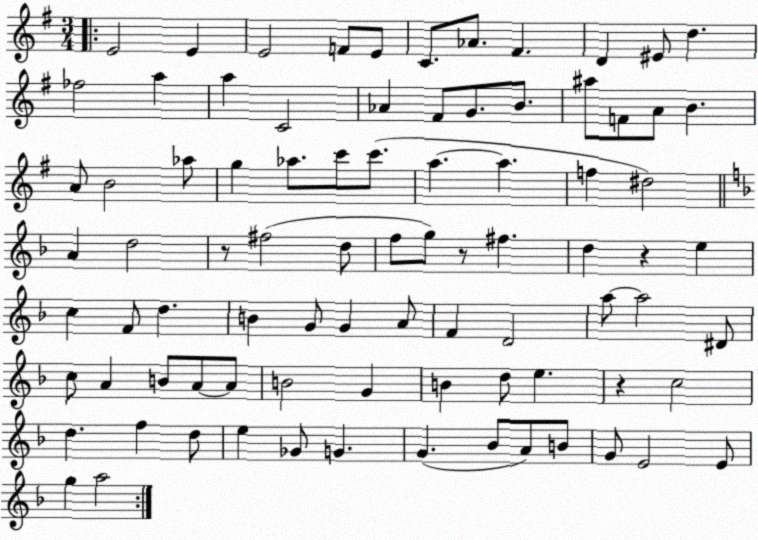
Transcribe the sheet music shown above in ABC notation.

X:1
T:
M:3/4
L:1/8
K:G
|: E4 E2 | E4 =F E | C3/2 _A3/2 F3 | D2 ^E d3 |
_f4 a2 | a2 C4 | _A2 F G3/2 B3/2 | ^a =F =A B3 |
A B4 _a | g2 _a3/2 c' (c'3/2 | a3- a3 | =f2 ^d4) ||
K:F
A2 d4 | z (^f4 d | f g) z ^f3 | d2 z2 e2 |
c2 F d3 | =B2 G G2 A | F2 D4 | a- a4 ^D |
c A2 =B A- A | =B4 G2 | =B2 d e3 | z2 c4 |
d3 f2 d | e2 _G =G3 | (G3 B A) =B | G E4 E |
g2 a4 :|